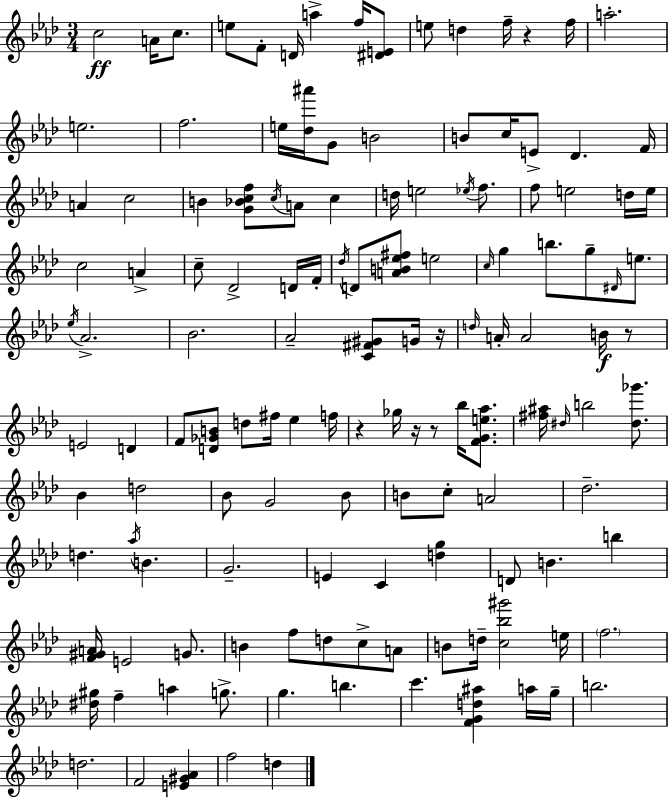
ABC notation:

X:1
T:
M:3/4
L:1/8
K:Fm
!ff!c4 =A/2 c3/2 | =e .F =D/2 !accent!=a2 f/2 [^D=E] | =e =d2 !tenuto!f/2 z2 f/2 | .=a6 |
=e6 | f6 | =e/2 [d^a']/2 G =B4 | =B c/2 !accent!=E D3 F/2 |
=A2 c4 | =B2 [G_Bcf] {/c/2} =A c2 | =d/2 =e4 {/_e/2} f3/2 | f =e4 =d/2 =e/2 |
c4 !accent!=A2 | !tenuto!c !accent!D4 =D/2 .F/2 | {/d/2} =D [=A=Be^f] =e4 | {c/2} g2 =b3/2 !tenuto!g {^D/2} =e3/2 |
{/e/2} !accent!A6 | B6 | !tenuto!A4 [C^F^G] =G/2 z/2 | {=d/2} .=A/2 =A4 !f!=B/2 z |
=E4 =D2 | F [=D_G=B] =d ^f/2 e2 =f/2 | z2 _g/2 z/2 z b/2 [F=G=ea]3/2 | [^f^a]/2 {^d/2} =b4 [^d_g']3/2 |
B2 =d4 | B G4 B | =B .c =A4 | !tenuto!d6 |
=d3 {/a/2} =B3 | !tenuto!G6 | =E2 C2 [=dg]2 | =D =B3 =b2 |
[F^G=A]/2 =E4 =G3/2 | =B2 f =d !accent!c =A | =B !tenuto!=d/2 [c_b^g']4 =e/2 | f6 |
[^d^g]/2 !tenuto!f2 =a2 !accent!=g3/2 | g3 =b3 | c'3 [FG=d^a]2 =a/2 !tenuto!g/2 | =b6 |
=d6 | F4 [=E^GA]2 | f4 =d2 |]